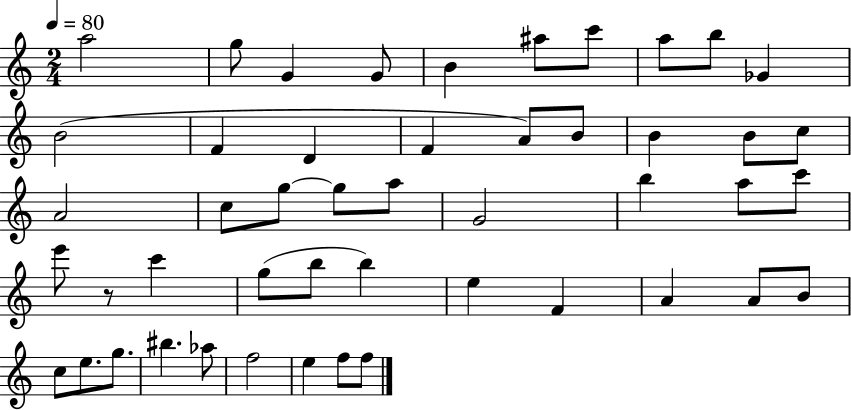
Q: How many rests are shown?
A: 1